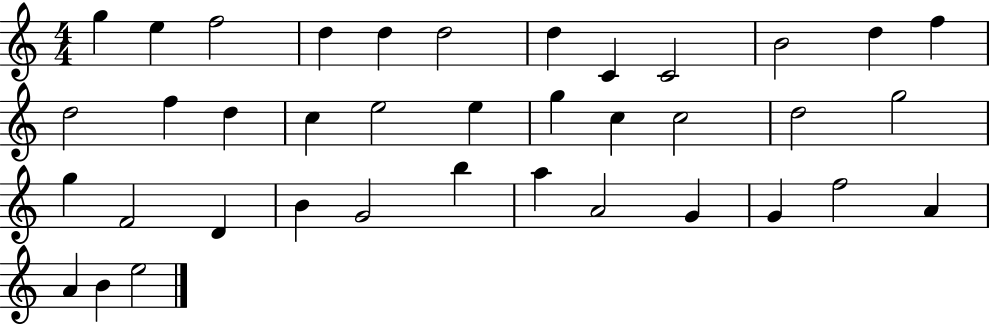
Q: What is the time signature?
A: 4/4